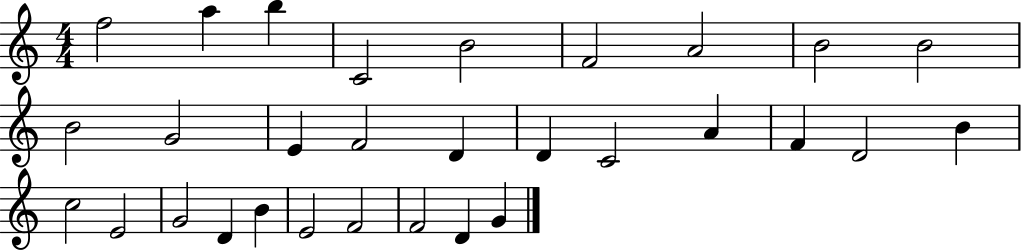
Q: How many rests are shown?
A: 0